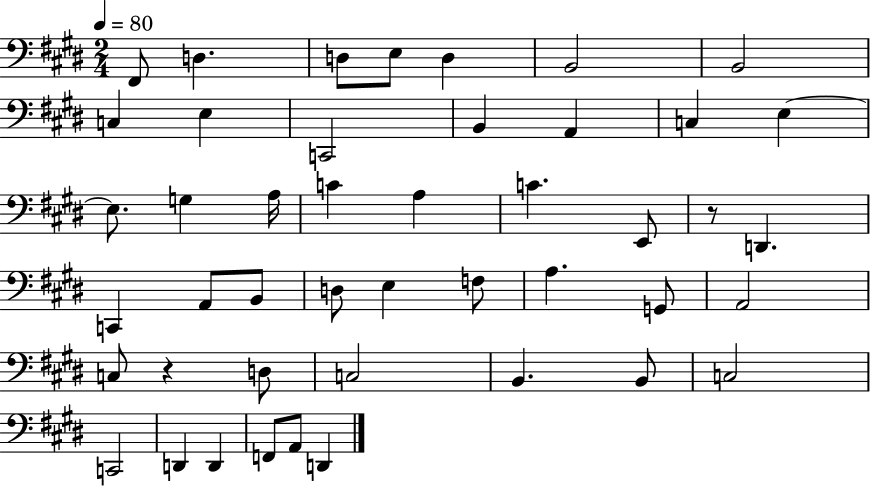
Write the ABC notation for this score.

X:1
T:
M:2/4
L:1/8
Q:1/4=80
K:E clef=bass
F,, =D,3 | =D, E, =D,2 | B,,4 | B,,4 |
=C,2 E,2 | =C,,4 | B,,2 A,,2 | =C,2 E,2- |
E,3/2 =G,2 A,/2 | =C2 A,2 | =C3 E,, | z =D,,3 |
=C,,2 A,, B,, | =D, E,2 =F, | A,3 =G,, | A,,4 |
=C, z2 =D, | =C,4 | B,,3 B,, | =C,4 |
=C,,4 | =D,,2 =D,,2 | =F,, A,, =D,,2 |]